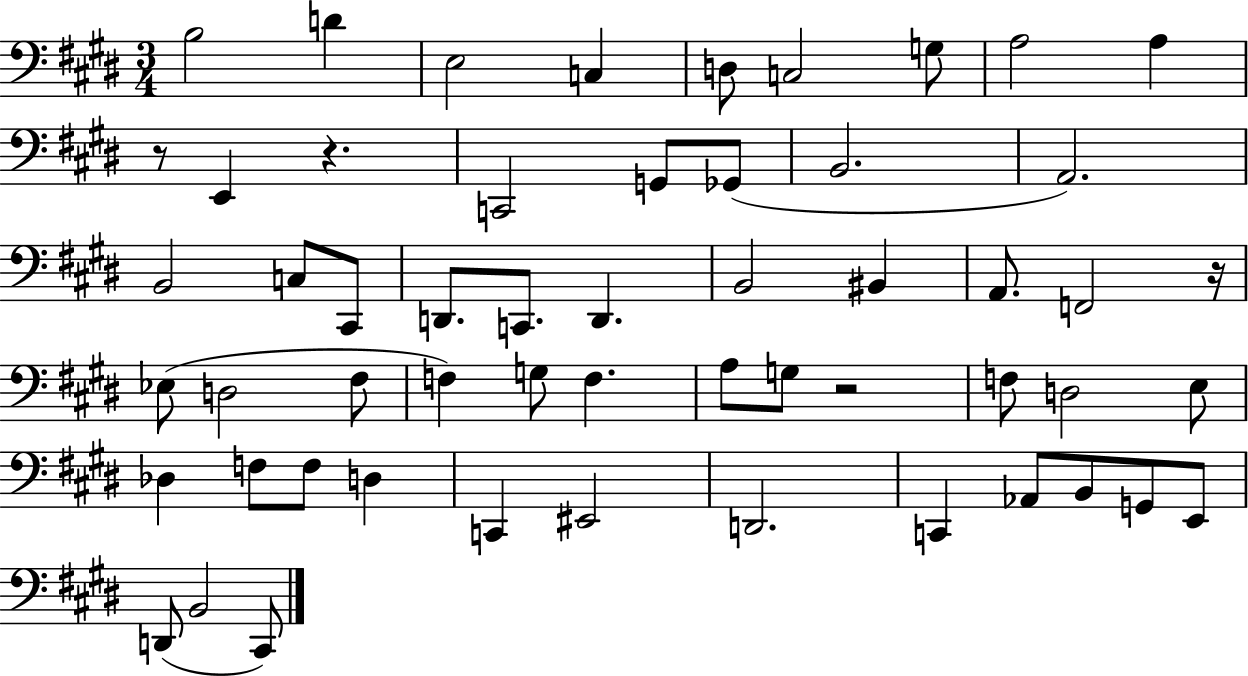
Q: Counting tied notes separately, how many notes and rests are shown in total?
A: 55